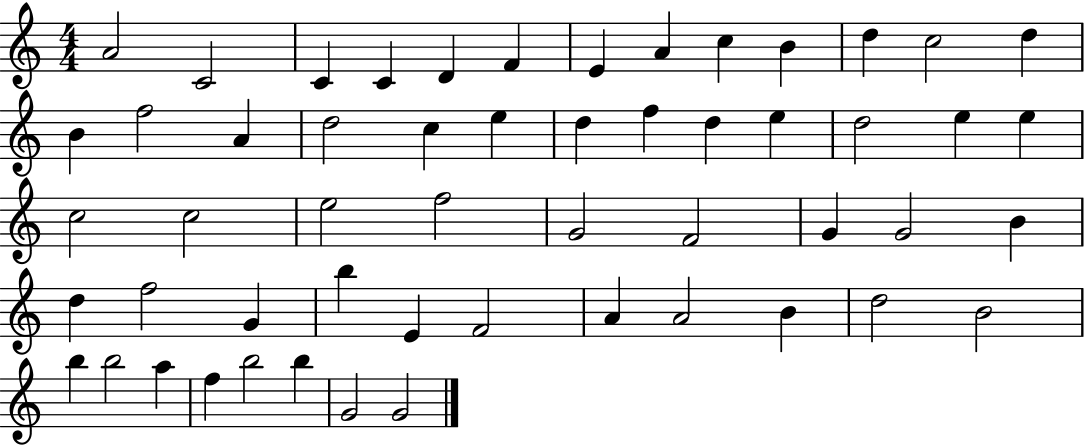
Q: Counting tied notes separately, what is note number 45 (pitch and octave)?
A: D5